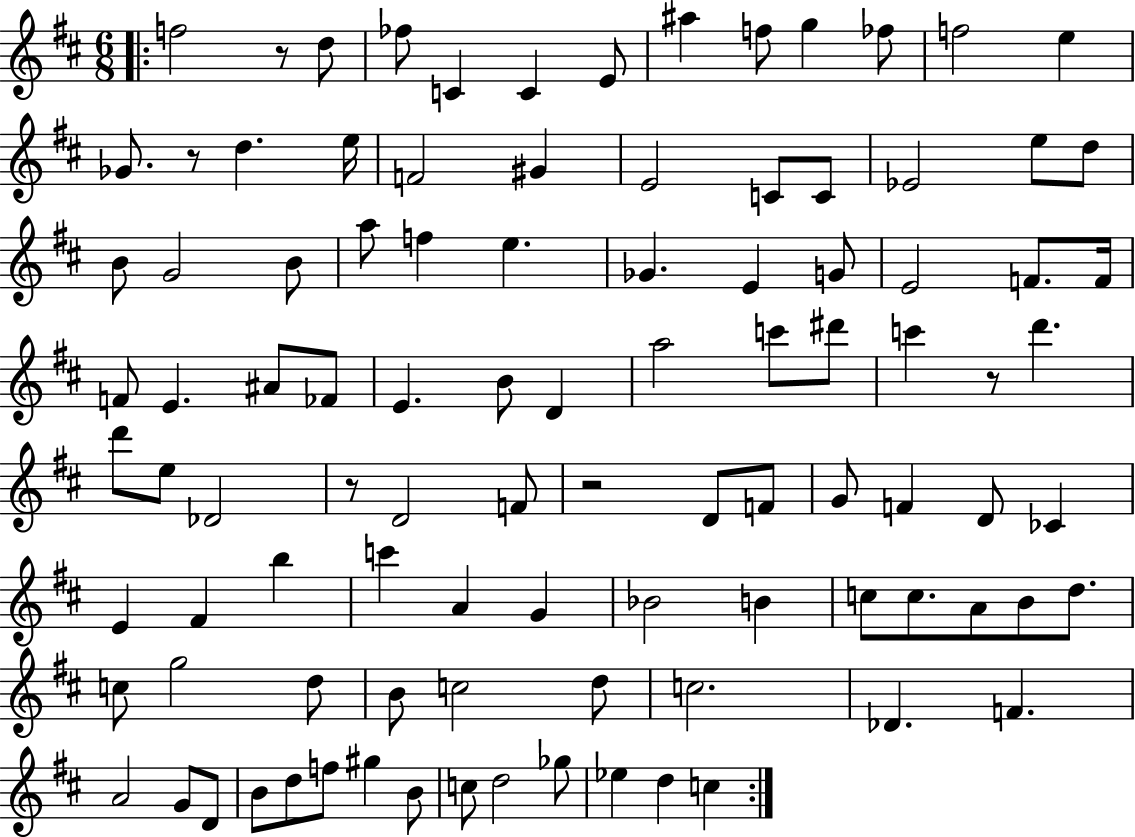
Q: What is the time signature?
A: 6/8